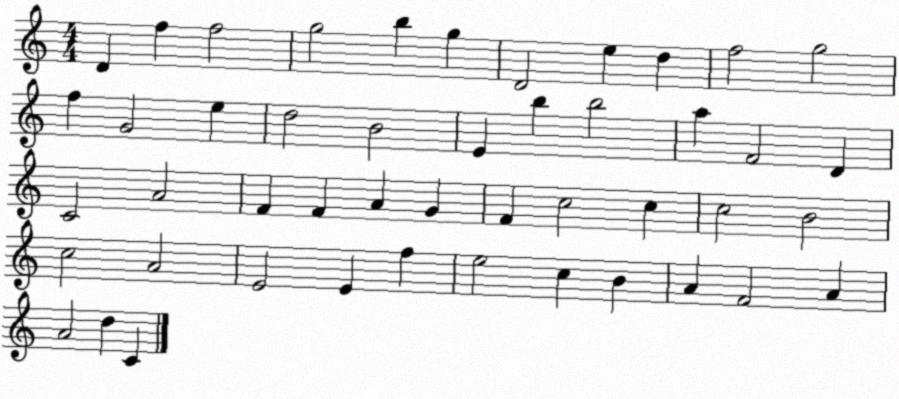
X:1
T:
M:4/4
L:1/8
K:C
D2 f2 f4 | g4 b2 g2 | D4 e2 d2 | f4 g4 |
f2 G4 e2 | d4 B4 | E2 b2 b4 | a2 F4 D2 |
C4 A4 | F2 F2 A2 G2 | F2 c4 c2 | c4 B4 |
c4 A4 | E4 E2 f2 | e4 c2 B2 | A2 F4 A2 |
A4 d2 C2 |]